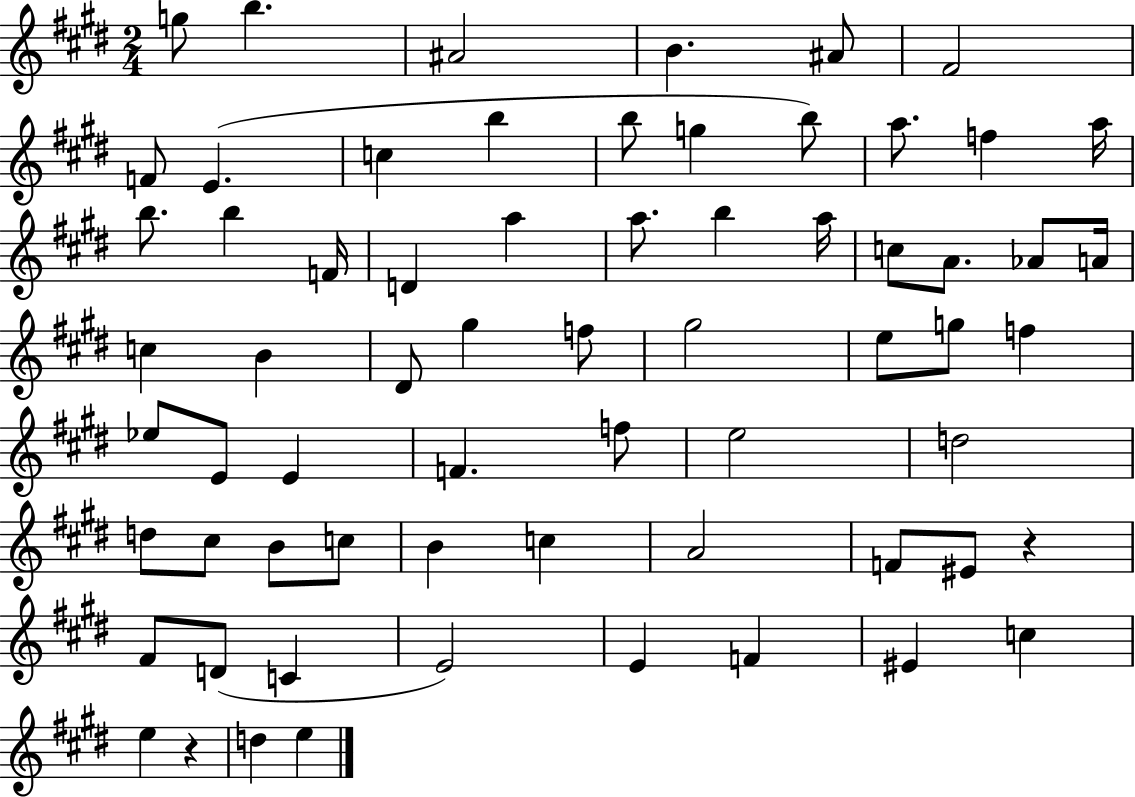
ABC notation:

X:1
T:
M:2/4
L:1/8
K:E
=g b3 | ^A4 | B3 ^A | F4 |
=F (E3 | =c2 b2 | b =g2 b) | a3/2 =f2 a/2 |
b3/2 b2 =F/2 | =D2 a2 | a3/2 b2 a/2 | =c A3/2 _A =A/2 |
=c2 B2 | D g2 =f | g4 | e =g =f2 |
_e =E =E2 | =F3 =f | e4 | =d4 |
=d c B =c | B2 =c2 | A4 | =F ^E z2 |
F (=D =C2 | E4) | E2 =F2 | ^E2 =c2 |
e2 z2 | =d2 e2 |]